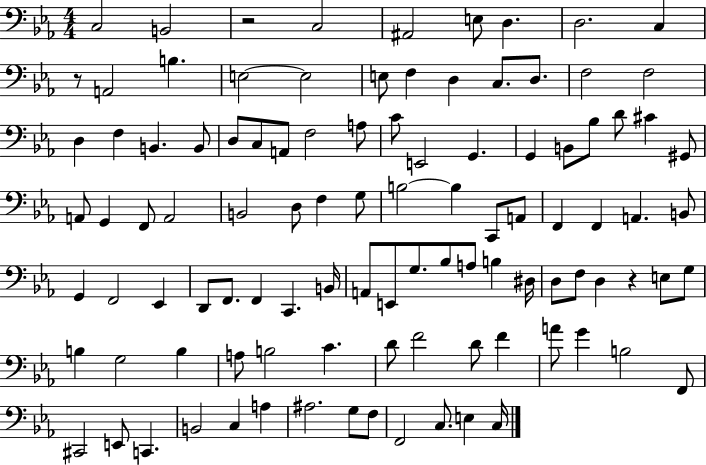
X:1
T:
M:4/4
L:1/8
K:Eb clef=bass
C,4 =B,,4 | z4 C,4 | ^A,,4 =E, D,3 | D,6 C,2 |
z =A,,4 =B,3 | =E,4- =E,4 | =E, F,2 D,2 C,3/2 D,3/2 | F,4 F,4 |
D,2 F,2 =B,,3 =B,, | D, C, =A,, F,4 =A, | C =E,,4 G,,3 | G,,2 =B,, _B, D ^C2 ^G,, |
=A,, G,,2 F,, =A,,4 | =B,,4 D, F,2 G, | =B,4- =B,2 C,, =A,, | F,,2 F,,2 =A,,3 =B,, |
G,,2 F,,4 E,,2 | D,, F,,3/2 F,,2 C,,3 =B,,/2 | =A,, =E,, G,3/2 B, =A, =B,2 ^D,/2 | D, F, D,2 z2 =E, G, |
=B,2 G,4 =B,2 | =A, =B,4 C3 | D F4 D F2 | =A G2 =B,4 F,, |
^C,,4 =E,, =C,,3 | =B,,4 C,2 =A,2 | ^A,6 G, F, | F,,4 C,3/2 =E,2 C,/2 |]